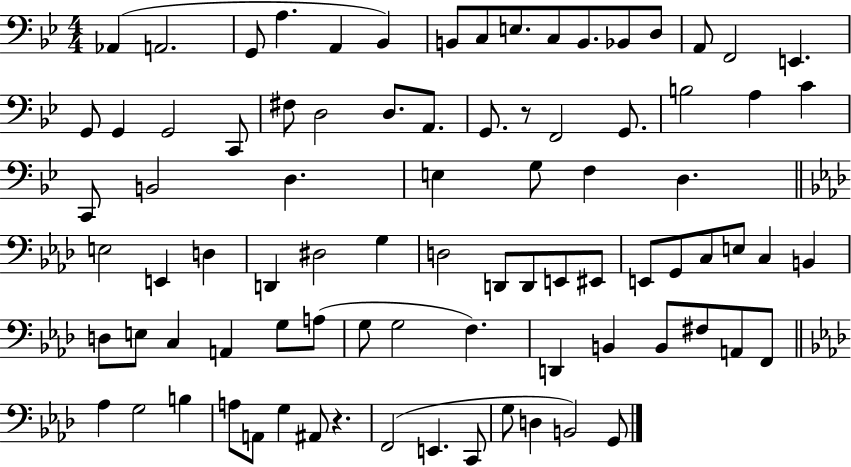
Ab2/q A2/h. G2/e A3/q. A2/q Bb2/q B2/e C3/e E3/e. C3/e B2/e. Bb2/e D3/e A2/e F2/h E2/q. G2/e G2/q G2/h C2/e F#3/e D3/h D3/e. A2/e. G2/e. R/e F2/h G2/e. B3/h A3/q C4/q C2/e B2/h D3/q. E3/q G3/e F3/q D3/q. E3/h E2/q D3/q D2/q D#3/h G3/q D3/h D2/e D2/e E2/e E#2/e E2/e G2/e C3/e E3/e C3/q B2/q D3/e E3/e C3/q A2/q G3/e A3/e G3/e G3/h F3/q. D2/q B2/q B2/e F#3/e A2/e F2/e Ab3/q G3/h B3/q A3/e A2/e G3/q A#2/e R/q. F2/h E2/q. C2/e G3/e D3/q B2/h G2/e